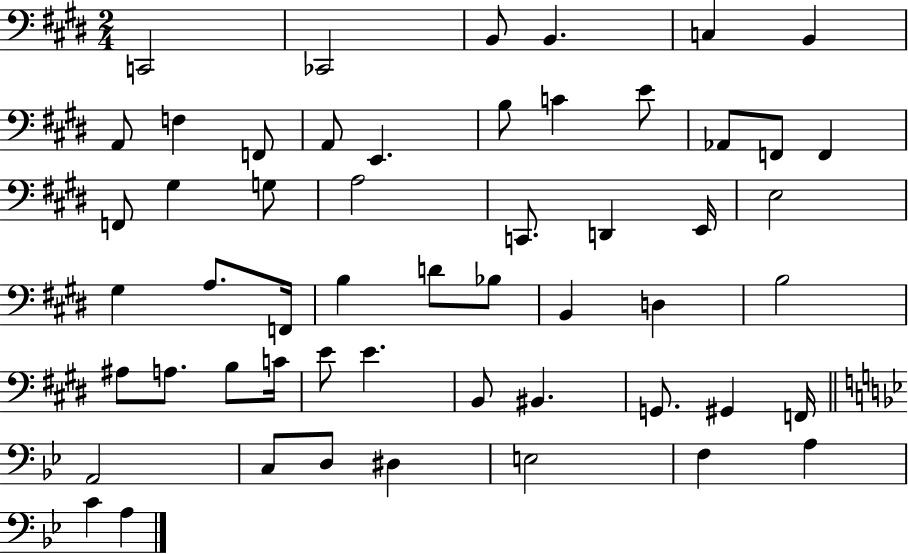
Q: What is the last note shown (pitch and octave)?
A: A3